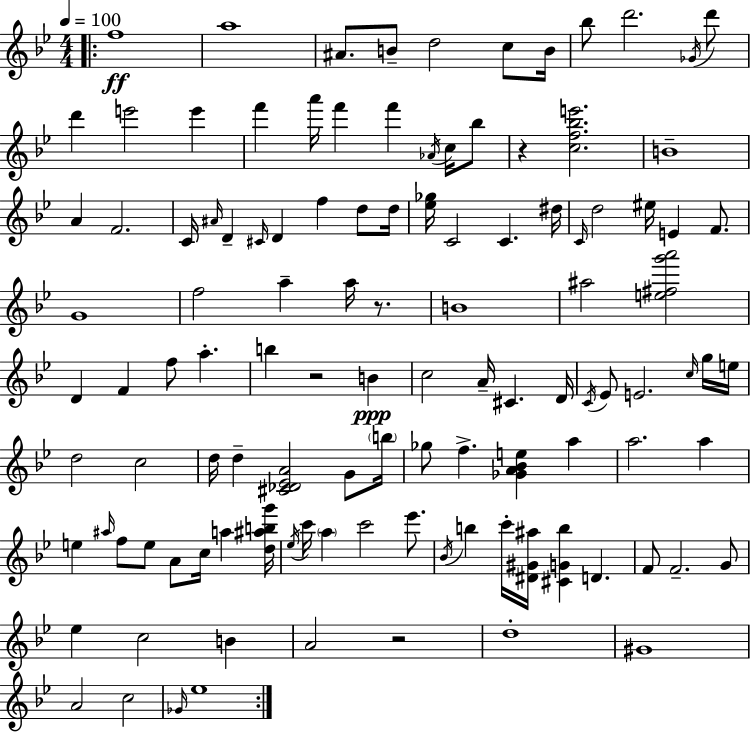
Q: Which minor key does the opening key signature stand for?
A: G minor